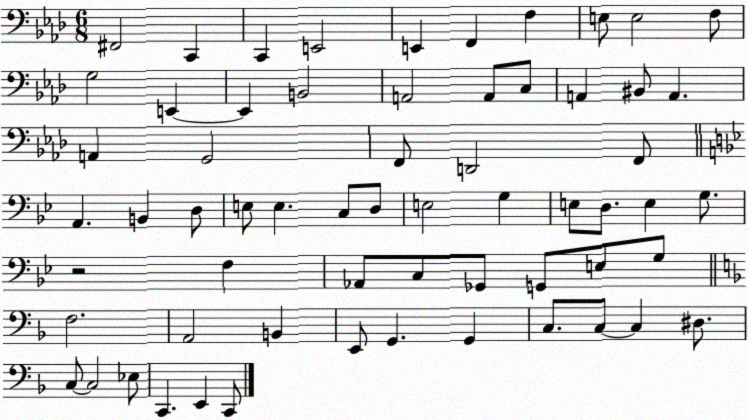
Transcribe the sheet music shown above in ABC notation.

X:1
T:
M:6/8
L:1/8
K:Ab clef=bass
^F,,4 C,,2 | C,,2 =E,,4 | =E,,2 F,,2 F,2 | =E, =E,4 F, |
G,4 =E,,2- | =E,,2 =B,,4 | =A,,4 =A,, C, | =A,,2 ^B,, =A,,3 |
=A,,2 G,,4 | F,, =D,,4 F,, ||
K:Gm clef=bass
A,,3 =B,,2 D, | =E, =E,3 C, D, | =E,4 G,2 | =E, D,3/2 =E,2 G,3/2 |
z4 F,2 | _A,, C, _G,, =G,, =E, =G, ||
K:F clef=bass
F,6 | A,,4 =B,,2 | E,, G,,3 G,,2 | C,3/2 C,- C,2 ^D,3/2 |
C,- C,4 _E, | C,,3 E,,2 C,, |]